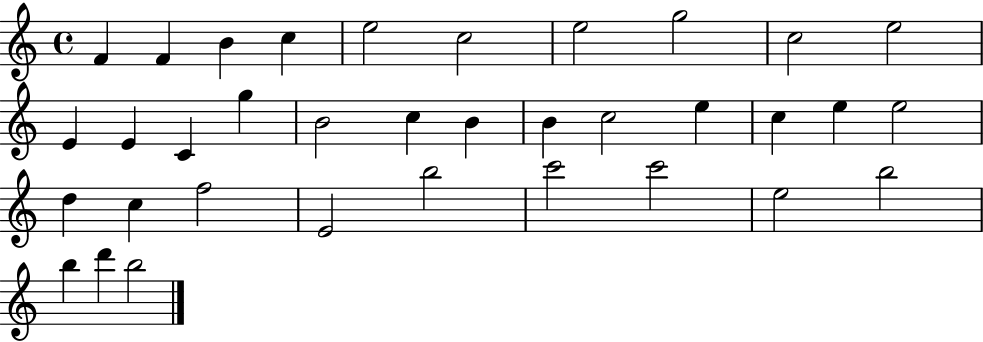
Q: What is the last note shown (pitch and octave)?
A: B5